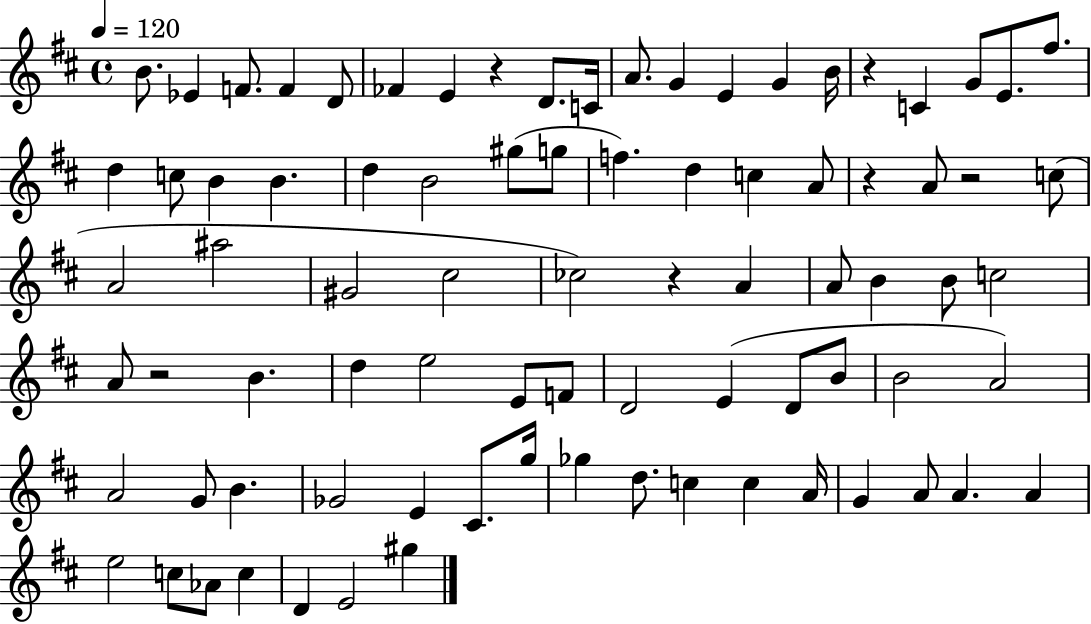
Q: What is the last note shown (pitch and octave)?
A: G#5